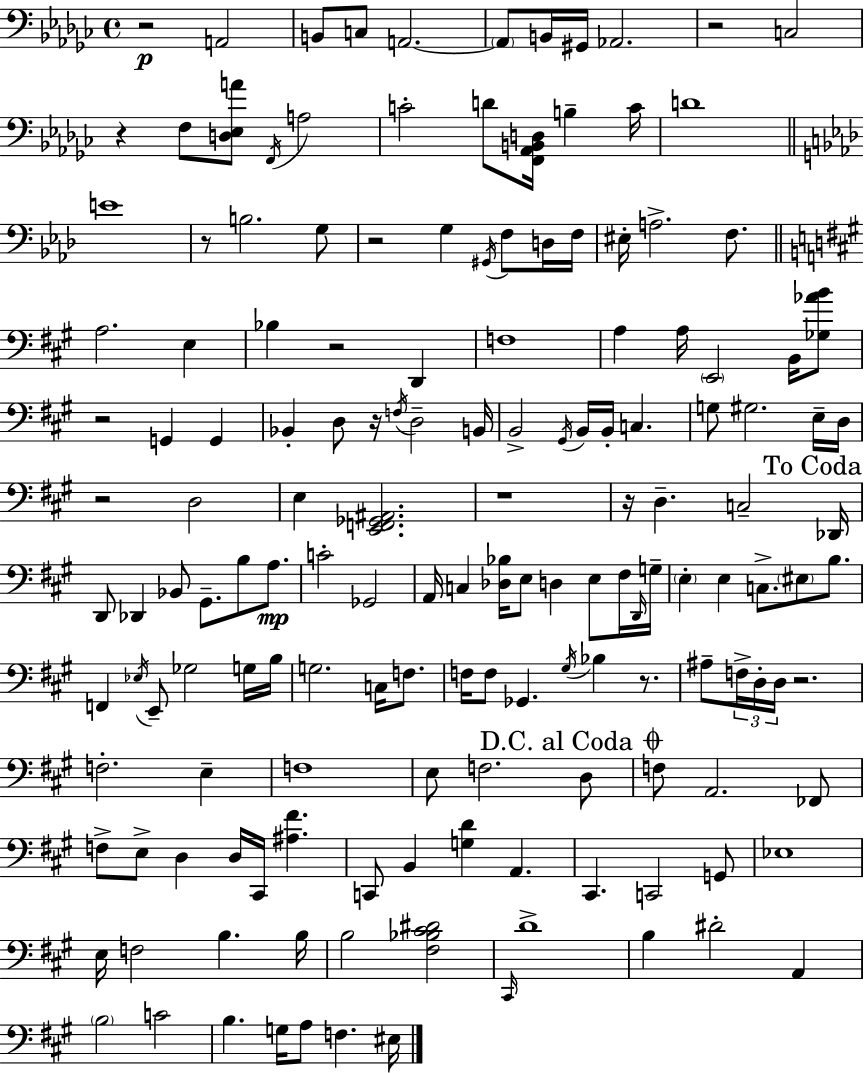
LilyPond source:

{
  \clef bass
  \time 4/4
  \defaultTimeSignature
  \key ees \minor
  r2\p a,2 | b,8 c8 a,2.~ | \parenthesize a,8 b,16 gis,16 aes,2. | r2 c2 | \break r4 f8 <d ees a'>8 \acciaccatura { f,16 } a2 | c'2-. d'8 <f, aes, b, d>16 b4-- c'16 | d'1 | \bar "||" \break \key aes \major e'1 | r8 b2. g8 | r2 g4 \acciaccatura { gis,16 } f8 d16 f16 | eis16-. a2.-> f8. | \break \bar "||" \break \key a \major a2. e4 | bes4 r2 d,4 | f1 | a4 a16 \parenthesize e,2 b,16 <ges aes' b'>8 | \break r2 g,4 g,4 | bes,4-. d8 r16 \acciaccatura { f16 } d2-- b,16 | b,2-> \acciaccatura { gis,16 } b,16 b,16-. c4. | g8 gis2. e16-- d16 | \break r2 d2 | e4 <e, f, ges, ais,>2. | r1 | r16 d4.-- c2-- des,16 | \break \once \override Score.RehearsalMark.break-visibility = #begin-of-line-invisible \once \override Score.RehearsalMark.self-alignment-X = #RIGHT \mark "To Coda" d,8 des,4 bes,8 gis,8.-- b8 a8.\mp | c'2-. ges,2 | a,16 c4 <des bes>16 e8 d4 e8 fis16 \grace { d,16 } g16-- | \parenthesize e4-. e4 c8.-> \parenthesize eis8 b8. | \break f,4 \acciaccatura { ees16 } e,8-- ges2 g16 b16 | g2. c16 f8. | f16 f8 ges,4. \acciaccatura { gis16 } bes4 r8. | ais8-- \tuplet 3/2 { f16-> d16-. d16 } r2. | \break f2.-. e4-- | f1 | e8 f2. d8 | \once \override Score.RehearsalMark.break-visibility = #begin-of-line-invisible \once \override Score.RehearsalMark.self-alignment-X = #RIGHT \mark "D.C. al Coda" <>^\markup { \musicglyph "scripts.coda" } f8 a,2. fes,8 | \break f8-> e8-> d4 d16 cis,16 <ais fis'>4. | c,8 b,4 <g d'>4 a,4. | cis,4. c,2 g,8 | ees1 | \break e16 f2 b4. b16 | b2 <fis bes cis' dis'>2 | \grace { cis,16 } d'1-> | b4 dis'2-. a,4 | \break \parenthesize b2 c'2 | b4. g16 a8 f4. eis16 | \bar "|."
}